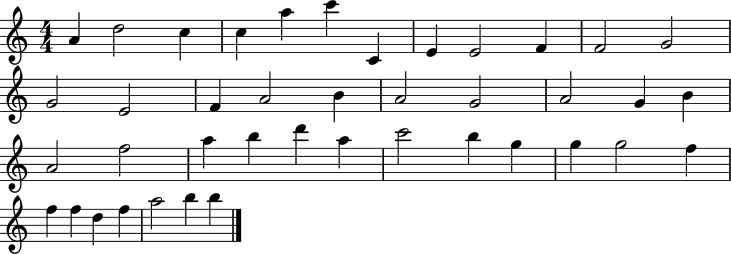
A4/q D5/h C5/q C5/q A5/q C6/q C4/q E4/q E4/h F4/q F4/h G4/h G4/h E4/h F4/q A4/h B4/q A4/h G4/h A4/h G4/q B4/q A4/h F5/h A5/q B5/q D6/q A5/q C6/h B5/q G5/q G5/q G5/h F5/q F5/q F5/q D5/q F5/q A5/h B5/q B5/q